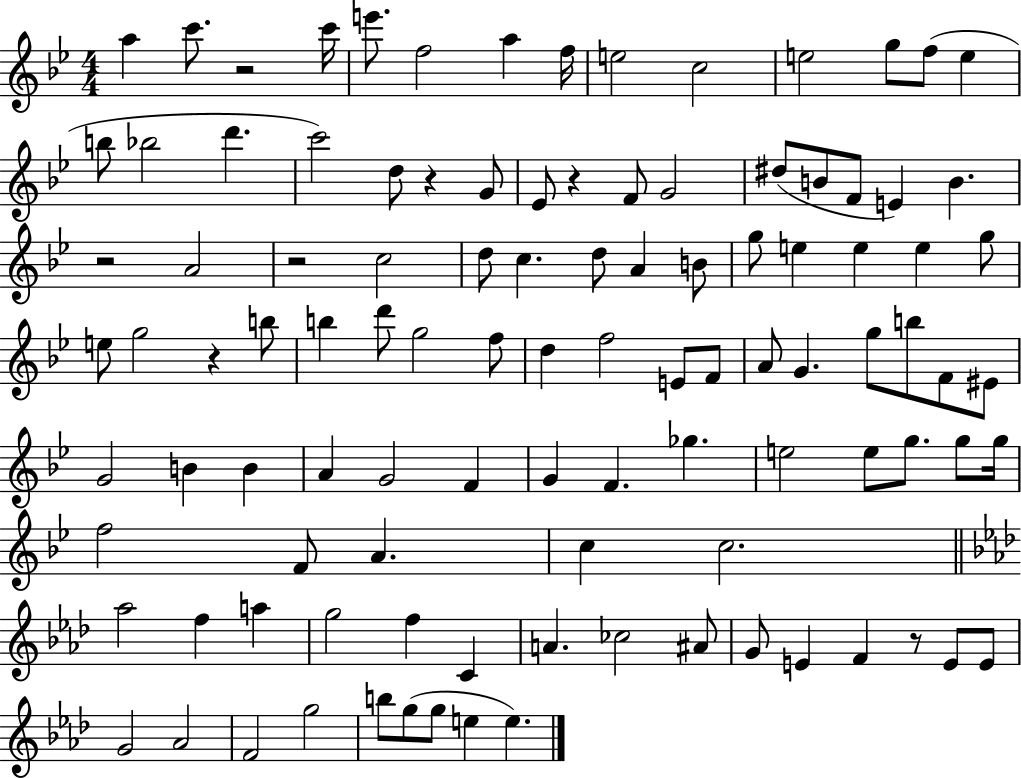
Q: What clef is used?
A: treble